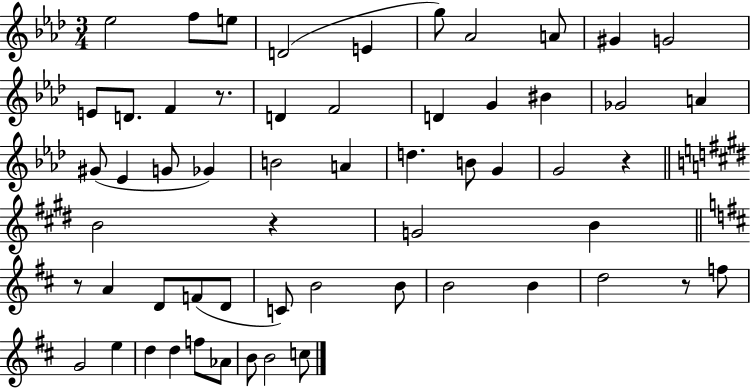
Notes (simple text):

Eb5/h F5/e E5/e D4/h E4/q G5/e Ab4/h A4/e G#4/q G4/h E4/e D4/e. F4/q R/e. D4/q F4/h D4/q G4/q B#4/q Gb4/h A4/q G#4/e Eb4/q G4/e Gb4/q B4/h A4/q D5/q. B4/e G4/q G4/h R/q B4/h R/q G4/h B4/q R/e A4/q D4/e F4/e D4/e C4/e B4/h B4/e B4/h B4/q D5/h R/e F5/e G4/h E5/q D5/q D5/q F5/e Ab4/e B4/e B4/h C5/e